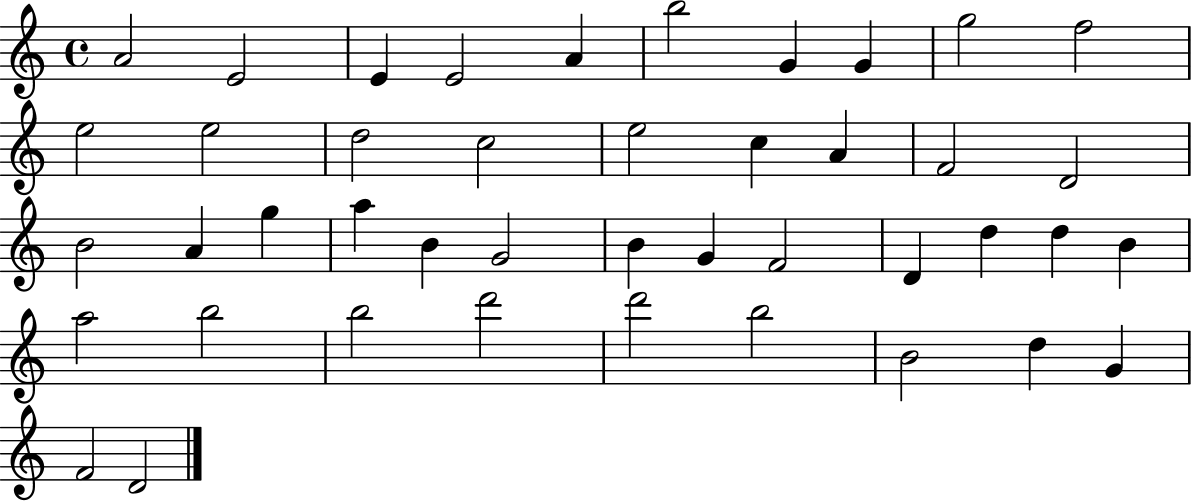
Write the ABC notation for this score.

X:1
T:
M:C
L:1/8
K:C
A4 E4 | E2 E4 A2 | b4 G2 G2 | g4 f4 |
e4 e4 | d4 c4 | e4 c2 A2 | F4 D4 |
B4 A2 g2 | a2 B2 G4 | B2 G2 F4 | D2 d2 d2 B2 |
a4 b4 | b4 d'4 | d'4 b4 | B4 d2 G2 |
F4 D4 |]